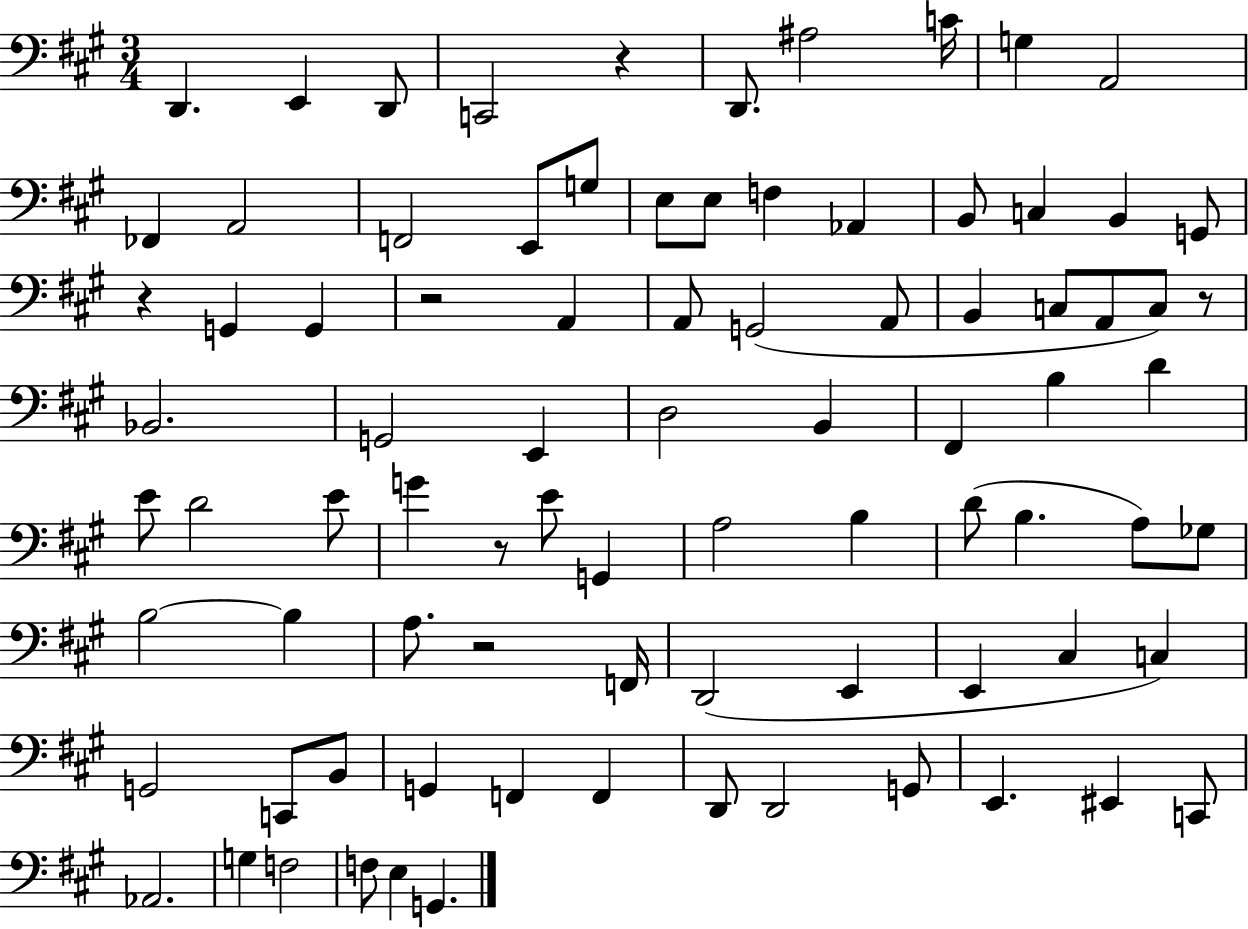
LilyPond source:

{
  \clef bass
  \numericTimeSignature
  \time 3/4
  \key a \major
  d,4. e,4 d,8 | c,2 r4 | d,8. ais2 c'16 | g4 a,2 | \break fes,4 a,2 | f,2 e,8 g8 | e8 e8 f4 aes,4 | b,8 c4 b,4 g,8 | \break r4 g,4 g,4 | r2 a,4 | a,8 g,2( a,8 | b,4 c8 a,8 c8) r8 | \break bes,2. | g,2 e,4 | d2 b,4 | fis,4 b4 d'4 | \break e'8 d'2 e'8 | g'4 r8 e'8 g,4 | a2 b4 | d'8( b4. a8) ges8 | \break b2~ b4 | a8. r2 f,16 | d,2( e,4 | e,4 cis4 c4) | \break g,2 c,8 b,8 | g,4 f,4 f,4 | d,8 d,2 g,8 | e,4. eis,4 c,8 | \break aes,2. | g4 f2 | f8 e4 g,4. | \bar "|."
}